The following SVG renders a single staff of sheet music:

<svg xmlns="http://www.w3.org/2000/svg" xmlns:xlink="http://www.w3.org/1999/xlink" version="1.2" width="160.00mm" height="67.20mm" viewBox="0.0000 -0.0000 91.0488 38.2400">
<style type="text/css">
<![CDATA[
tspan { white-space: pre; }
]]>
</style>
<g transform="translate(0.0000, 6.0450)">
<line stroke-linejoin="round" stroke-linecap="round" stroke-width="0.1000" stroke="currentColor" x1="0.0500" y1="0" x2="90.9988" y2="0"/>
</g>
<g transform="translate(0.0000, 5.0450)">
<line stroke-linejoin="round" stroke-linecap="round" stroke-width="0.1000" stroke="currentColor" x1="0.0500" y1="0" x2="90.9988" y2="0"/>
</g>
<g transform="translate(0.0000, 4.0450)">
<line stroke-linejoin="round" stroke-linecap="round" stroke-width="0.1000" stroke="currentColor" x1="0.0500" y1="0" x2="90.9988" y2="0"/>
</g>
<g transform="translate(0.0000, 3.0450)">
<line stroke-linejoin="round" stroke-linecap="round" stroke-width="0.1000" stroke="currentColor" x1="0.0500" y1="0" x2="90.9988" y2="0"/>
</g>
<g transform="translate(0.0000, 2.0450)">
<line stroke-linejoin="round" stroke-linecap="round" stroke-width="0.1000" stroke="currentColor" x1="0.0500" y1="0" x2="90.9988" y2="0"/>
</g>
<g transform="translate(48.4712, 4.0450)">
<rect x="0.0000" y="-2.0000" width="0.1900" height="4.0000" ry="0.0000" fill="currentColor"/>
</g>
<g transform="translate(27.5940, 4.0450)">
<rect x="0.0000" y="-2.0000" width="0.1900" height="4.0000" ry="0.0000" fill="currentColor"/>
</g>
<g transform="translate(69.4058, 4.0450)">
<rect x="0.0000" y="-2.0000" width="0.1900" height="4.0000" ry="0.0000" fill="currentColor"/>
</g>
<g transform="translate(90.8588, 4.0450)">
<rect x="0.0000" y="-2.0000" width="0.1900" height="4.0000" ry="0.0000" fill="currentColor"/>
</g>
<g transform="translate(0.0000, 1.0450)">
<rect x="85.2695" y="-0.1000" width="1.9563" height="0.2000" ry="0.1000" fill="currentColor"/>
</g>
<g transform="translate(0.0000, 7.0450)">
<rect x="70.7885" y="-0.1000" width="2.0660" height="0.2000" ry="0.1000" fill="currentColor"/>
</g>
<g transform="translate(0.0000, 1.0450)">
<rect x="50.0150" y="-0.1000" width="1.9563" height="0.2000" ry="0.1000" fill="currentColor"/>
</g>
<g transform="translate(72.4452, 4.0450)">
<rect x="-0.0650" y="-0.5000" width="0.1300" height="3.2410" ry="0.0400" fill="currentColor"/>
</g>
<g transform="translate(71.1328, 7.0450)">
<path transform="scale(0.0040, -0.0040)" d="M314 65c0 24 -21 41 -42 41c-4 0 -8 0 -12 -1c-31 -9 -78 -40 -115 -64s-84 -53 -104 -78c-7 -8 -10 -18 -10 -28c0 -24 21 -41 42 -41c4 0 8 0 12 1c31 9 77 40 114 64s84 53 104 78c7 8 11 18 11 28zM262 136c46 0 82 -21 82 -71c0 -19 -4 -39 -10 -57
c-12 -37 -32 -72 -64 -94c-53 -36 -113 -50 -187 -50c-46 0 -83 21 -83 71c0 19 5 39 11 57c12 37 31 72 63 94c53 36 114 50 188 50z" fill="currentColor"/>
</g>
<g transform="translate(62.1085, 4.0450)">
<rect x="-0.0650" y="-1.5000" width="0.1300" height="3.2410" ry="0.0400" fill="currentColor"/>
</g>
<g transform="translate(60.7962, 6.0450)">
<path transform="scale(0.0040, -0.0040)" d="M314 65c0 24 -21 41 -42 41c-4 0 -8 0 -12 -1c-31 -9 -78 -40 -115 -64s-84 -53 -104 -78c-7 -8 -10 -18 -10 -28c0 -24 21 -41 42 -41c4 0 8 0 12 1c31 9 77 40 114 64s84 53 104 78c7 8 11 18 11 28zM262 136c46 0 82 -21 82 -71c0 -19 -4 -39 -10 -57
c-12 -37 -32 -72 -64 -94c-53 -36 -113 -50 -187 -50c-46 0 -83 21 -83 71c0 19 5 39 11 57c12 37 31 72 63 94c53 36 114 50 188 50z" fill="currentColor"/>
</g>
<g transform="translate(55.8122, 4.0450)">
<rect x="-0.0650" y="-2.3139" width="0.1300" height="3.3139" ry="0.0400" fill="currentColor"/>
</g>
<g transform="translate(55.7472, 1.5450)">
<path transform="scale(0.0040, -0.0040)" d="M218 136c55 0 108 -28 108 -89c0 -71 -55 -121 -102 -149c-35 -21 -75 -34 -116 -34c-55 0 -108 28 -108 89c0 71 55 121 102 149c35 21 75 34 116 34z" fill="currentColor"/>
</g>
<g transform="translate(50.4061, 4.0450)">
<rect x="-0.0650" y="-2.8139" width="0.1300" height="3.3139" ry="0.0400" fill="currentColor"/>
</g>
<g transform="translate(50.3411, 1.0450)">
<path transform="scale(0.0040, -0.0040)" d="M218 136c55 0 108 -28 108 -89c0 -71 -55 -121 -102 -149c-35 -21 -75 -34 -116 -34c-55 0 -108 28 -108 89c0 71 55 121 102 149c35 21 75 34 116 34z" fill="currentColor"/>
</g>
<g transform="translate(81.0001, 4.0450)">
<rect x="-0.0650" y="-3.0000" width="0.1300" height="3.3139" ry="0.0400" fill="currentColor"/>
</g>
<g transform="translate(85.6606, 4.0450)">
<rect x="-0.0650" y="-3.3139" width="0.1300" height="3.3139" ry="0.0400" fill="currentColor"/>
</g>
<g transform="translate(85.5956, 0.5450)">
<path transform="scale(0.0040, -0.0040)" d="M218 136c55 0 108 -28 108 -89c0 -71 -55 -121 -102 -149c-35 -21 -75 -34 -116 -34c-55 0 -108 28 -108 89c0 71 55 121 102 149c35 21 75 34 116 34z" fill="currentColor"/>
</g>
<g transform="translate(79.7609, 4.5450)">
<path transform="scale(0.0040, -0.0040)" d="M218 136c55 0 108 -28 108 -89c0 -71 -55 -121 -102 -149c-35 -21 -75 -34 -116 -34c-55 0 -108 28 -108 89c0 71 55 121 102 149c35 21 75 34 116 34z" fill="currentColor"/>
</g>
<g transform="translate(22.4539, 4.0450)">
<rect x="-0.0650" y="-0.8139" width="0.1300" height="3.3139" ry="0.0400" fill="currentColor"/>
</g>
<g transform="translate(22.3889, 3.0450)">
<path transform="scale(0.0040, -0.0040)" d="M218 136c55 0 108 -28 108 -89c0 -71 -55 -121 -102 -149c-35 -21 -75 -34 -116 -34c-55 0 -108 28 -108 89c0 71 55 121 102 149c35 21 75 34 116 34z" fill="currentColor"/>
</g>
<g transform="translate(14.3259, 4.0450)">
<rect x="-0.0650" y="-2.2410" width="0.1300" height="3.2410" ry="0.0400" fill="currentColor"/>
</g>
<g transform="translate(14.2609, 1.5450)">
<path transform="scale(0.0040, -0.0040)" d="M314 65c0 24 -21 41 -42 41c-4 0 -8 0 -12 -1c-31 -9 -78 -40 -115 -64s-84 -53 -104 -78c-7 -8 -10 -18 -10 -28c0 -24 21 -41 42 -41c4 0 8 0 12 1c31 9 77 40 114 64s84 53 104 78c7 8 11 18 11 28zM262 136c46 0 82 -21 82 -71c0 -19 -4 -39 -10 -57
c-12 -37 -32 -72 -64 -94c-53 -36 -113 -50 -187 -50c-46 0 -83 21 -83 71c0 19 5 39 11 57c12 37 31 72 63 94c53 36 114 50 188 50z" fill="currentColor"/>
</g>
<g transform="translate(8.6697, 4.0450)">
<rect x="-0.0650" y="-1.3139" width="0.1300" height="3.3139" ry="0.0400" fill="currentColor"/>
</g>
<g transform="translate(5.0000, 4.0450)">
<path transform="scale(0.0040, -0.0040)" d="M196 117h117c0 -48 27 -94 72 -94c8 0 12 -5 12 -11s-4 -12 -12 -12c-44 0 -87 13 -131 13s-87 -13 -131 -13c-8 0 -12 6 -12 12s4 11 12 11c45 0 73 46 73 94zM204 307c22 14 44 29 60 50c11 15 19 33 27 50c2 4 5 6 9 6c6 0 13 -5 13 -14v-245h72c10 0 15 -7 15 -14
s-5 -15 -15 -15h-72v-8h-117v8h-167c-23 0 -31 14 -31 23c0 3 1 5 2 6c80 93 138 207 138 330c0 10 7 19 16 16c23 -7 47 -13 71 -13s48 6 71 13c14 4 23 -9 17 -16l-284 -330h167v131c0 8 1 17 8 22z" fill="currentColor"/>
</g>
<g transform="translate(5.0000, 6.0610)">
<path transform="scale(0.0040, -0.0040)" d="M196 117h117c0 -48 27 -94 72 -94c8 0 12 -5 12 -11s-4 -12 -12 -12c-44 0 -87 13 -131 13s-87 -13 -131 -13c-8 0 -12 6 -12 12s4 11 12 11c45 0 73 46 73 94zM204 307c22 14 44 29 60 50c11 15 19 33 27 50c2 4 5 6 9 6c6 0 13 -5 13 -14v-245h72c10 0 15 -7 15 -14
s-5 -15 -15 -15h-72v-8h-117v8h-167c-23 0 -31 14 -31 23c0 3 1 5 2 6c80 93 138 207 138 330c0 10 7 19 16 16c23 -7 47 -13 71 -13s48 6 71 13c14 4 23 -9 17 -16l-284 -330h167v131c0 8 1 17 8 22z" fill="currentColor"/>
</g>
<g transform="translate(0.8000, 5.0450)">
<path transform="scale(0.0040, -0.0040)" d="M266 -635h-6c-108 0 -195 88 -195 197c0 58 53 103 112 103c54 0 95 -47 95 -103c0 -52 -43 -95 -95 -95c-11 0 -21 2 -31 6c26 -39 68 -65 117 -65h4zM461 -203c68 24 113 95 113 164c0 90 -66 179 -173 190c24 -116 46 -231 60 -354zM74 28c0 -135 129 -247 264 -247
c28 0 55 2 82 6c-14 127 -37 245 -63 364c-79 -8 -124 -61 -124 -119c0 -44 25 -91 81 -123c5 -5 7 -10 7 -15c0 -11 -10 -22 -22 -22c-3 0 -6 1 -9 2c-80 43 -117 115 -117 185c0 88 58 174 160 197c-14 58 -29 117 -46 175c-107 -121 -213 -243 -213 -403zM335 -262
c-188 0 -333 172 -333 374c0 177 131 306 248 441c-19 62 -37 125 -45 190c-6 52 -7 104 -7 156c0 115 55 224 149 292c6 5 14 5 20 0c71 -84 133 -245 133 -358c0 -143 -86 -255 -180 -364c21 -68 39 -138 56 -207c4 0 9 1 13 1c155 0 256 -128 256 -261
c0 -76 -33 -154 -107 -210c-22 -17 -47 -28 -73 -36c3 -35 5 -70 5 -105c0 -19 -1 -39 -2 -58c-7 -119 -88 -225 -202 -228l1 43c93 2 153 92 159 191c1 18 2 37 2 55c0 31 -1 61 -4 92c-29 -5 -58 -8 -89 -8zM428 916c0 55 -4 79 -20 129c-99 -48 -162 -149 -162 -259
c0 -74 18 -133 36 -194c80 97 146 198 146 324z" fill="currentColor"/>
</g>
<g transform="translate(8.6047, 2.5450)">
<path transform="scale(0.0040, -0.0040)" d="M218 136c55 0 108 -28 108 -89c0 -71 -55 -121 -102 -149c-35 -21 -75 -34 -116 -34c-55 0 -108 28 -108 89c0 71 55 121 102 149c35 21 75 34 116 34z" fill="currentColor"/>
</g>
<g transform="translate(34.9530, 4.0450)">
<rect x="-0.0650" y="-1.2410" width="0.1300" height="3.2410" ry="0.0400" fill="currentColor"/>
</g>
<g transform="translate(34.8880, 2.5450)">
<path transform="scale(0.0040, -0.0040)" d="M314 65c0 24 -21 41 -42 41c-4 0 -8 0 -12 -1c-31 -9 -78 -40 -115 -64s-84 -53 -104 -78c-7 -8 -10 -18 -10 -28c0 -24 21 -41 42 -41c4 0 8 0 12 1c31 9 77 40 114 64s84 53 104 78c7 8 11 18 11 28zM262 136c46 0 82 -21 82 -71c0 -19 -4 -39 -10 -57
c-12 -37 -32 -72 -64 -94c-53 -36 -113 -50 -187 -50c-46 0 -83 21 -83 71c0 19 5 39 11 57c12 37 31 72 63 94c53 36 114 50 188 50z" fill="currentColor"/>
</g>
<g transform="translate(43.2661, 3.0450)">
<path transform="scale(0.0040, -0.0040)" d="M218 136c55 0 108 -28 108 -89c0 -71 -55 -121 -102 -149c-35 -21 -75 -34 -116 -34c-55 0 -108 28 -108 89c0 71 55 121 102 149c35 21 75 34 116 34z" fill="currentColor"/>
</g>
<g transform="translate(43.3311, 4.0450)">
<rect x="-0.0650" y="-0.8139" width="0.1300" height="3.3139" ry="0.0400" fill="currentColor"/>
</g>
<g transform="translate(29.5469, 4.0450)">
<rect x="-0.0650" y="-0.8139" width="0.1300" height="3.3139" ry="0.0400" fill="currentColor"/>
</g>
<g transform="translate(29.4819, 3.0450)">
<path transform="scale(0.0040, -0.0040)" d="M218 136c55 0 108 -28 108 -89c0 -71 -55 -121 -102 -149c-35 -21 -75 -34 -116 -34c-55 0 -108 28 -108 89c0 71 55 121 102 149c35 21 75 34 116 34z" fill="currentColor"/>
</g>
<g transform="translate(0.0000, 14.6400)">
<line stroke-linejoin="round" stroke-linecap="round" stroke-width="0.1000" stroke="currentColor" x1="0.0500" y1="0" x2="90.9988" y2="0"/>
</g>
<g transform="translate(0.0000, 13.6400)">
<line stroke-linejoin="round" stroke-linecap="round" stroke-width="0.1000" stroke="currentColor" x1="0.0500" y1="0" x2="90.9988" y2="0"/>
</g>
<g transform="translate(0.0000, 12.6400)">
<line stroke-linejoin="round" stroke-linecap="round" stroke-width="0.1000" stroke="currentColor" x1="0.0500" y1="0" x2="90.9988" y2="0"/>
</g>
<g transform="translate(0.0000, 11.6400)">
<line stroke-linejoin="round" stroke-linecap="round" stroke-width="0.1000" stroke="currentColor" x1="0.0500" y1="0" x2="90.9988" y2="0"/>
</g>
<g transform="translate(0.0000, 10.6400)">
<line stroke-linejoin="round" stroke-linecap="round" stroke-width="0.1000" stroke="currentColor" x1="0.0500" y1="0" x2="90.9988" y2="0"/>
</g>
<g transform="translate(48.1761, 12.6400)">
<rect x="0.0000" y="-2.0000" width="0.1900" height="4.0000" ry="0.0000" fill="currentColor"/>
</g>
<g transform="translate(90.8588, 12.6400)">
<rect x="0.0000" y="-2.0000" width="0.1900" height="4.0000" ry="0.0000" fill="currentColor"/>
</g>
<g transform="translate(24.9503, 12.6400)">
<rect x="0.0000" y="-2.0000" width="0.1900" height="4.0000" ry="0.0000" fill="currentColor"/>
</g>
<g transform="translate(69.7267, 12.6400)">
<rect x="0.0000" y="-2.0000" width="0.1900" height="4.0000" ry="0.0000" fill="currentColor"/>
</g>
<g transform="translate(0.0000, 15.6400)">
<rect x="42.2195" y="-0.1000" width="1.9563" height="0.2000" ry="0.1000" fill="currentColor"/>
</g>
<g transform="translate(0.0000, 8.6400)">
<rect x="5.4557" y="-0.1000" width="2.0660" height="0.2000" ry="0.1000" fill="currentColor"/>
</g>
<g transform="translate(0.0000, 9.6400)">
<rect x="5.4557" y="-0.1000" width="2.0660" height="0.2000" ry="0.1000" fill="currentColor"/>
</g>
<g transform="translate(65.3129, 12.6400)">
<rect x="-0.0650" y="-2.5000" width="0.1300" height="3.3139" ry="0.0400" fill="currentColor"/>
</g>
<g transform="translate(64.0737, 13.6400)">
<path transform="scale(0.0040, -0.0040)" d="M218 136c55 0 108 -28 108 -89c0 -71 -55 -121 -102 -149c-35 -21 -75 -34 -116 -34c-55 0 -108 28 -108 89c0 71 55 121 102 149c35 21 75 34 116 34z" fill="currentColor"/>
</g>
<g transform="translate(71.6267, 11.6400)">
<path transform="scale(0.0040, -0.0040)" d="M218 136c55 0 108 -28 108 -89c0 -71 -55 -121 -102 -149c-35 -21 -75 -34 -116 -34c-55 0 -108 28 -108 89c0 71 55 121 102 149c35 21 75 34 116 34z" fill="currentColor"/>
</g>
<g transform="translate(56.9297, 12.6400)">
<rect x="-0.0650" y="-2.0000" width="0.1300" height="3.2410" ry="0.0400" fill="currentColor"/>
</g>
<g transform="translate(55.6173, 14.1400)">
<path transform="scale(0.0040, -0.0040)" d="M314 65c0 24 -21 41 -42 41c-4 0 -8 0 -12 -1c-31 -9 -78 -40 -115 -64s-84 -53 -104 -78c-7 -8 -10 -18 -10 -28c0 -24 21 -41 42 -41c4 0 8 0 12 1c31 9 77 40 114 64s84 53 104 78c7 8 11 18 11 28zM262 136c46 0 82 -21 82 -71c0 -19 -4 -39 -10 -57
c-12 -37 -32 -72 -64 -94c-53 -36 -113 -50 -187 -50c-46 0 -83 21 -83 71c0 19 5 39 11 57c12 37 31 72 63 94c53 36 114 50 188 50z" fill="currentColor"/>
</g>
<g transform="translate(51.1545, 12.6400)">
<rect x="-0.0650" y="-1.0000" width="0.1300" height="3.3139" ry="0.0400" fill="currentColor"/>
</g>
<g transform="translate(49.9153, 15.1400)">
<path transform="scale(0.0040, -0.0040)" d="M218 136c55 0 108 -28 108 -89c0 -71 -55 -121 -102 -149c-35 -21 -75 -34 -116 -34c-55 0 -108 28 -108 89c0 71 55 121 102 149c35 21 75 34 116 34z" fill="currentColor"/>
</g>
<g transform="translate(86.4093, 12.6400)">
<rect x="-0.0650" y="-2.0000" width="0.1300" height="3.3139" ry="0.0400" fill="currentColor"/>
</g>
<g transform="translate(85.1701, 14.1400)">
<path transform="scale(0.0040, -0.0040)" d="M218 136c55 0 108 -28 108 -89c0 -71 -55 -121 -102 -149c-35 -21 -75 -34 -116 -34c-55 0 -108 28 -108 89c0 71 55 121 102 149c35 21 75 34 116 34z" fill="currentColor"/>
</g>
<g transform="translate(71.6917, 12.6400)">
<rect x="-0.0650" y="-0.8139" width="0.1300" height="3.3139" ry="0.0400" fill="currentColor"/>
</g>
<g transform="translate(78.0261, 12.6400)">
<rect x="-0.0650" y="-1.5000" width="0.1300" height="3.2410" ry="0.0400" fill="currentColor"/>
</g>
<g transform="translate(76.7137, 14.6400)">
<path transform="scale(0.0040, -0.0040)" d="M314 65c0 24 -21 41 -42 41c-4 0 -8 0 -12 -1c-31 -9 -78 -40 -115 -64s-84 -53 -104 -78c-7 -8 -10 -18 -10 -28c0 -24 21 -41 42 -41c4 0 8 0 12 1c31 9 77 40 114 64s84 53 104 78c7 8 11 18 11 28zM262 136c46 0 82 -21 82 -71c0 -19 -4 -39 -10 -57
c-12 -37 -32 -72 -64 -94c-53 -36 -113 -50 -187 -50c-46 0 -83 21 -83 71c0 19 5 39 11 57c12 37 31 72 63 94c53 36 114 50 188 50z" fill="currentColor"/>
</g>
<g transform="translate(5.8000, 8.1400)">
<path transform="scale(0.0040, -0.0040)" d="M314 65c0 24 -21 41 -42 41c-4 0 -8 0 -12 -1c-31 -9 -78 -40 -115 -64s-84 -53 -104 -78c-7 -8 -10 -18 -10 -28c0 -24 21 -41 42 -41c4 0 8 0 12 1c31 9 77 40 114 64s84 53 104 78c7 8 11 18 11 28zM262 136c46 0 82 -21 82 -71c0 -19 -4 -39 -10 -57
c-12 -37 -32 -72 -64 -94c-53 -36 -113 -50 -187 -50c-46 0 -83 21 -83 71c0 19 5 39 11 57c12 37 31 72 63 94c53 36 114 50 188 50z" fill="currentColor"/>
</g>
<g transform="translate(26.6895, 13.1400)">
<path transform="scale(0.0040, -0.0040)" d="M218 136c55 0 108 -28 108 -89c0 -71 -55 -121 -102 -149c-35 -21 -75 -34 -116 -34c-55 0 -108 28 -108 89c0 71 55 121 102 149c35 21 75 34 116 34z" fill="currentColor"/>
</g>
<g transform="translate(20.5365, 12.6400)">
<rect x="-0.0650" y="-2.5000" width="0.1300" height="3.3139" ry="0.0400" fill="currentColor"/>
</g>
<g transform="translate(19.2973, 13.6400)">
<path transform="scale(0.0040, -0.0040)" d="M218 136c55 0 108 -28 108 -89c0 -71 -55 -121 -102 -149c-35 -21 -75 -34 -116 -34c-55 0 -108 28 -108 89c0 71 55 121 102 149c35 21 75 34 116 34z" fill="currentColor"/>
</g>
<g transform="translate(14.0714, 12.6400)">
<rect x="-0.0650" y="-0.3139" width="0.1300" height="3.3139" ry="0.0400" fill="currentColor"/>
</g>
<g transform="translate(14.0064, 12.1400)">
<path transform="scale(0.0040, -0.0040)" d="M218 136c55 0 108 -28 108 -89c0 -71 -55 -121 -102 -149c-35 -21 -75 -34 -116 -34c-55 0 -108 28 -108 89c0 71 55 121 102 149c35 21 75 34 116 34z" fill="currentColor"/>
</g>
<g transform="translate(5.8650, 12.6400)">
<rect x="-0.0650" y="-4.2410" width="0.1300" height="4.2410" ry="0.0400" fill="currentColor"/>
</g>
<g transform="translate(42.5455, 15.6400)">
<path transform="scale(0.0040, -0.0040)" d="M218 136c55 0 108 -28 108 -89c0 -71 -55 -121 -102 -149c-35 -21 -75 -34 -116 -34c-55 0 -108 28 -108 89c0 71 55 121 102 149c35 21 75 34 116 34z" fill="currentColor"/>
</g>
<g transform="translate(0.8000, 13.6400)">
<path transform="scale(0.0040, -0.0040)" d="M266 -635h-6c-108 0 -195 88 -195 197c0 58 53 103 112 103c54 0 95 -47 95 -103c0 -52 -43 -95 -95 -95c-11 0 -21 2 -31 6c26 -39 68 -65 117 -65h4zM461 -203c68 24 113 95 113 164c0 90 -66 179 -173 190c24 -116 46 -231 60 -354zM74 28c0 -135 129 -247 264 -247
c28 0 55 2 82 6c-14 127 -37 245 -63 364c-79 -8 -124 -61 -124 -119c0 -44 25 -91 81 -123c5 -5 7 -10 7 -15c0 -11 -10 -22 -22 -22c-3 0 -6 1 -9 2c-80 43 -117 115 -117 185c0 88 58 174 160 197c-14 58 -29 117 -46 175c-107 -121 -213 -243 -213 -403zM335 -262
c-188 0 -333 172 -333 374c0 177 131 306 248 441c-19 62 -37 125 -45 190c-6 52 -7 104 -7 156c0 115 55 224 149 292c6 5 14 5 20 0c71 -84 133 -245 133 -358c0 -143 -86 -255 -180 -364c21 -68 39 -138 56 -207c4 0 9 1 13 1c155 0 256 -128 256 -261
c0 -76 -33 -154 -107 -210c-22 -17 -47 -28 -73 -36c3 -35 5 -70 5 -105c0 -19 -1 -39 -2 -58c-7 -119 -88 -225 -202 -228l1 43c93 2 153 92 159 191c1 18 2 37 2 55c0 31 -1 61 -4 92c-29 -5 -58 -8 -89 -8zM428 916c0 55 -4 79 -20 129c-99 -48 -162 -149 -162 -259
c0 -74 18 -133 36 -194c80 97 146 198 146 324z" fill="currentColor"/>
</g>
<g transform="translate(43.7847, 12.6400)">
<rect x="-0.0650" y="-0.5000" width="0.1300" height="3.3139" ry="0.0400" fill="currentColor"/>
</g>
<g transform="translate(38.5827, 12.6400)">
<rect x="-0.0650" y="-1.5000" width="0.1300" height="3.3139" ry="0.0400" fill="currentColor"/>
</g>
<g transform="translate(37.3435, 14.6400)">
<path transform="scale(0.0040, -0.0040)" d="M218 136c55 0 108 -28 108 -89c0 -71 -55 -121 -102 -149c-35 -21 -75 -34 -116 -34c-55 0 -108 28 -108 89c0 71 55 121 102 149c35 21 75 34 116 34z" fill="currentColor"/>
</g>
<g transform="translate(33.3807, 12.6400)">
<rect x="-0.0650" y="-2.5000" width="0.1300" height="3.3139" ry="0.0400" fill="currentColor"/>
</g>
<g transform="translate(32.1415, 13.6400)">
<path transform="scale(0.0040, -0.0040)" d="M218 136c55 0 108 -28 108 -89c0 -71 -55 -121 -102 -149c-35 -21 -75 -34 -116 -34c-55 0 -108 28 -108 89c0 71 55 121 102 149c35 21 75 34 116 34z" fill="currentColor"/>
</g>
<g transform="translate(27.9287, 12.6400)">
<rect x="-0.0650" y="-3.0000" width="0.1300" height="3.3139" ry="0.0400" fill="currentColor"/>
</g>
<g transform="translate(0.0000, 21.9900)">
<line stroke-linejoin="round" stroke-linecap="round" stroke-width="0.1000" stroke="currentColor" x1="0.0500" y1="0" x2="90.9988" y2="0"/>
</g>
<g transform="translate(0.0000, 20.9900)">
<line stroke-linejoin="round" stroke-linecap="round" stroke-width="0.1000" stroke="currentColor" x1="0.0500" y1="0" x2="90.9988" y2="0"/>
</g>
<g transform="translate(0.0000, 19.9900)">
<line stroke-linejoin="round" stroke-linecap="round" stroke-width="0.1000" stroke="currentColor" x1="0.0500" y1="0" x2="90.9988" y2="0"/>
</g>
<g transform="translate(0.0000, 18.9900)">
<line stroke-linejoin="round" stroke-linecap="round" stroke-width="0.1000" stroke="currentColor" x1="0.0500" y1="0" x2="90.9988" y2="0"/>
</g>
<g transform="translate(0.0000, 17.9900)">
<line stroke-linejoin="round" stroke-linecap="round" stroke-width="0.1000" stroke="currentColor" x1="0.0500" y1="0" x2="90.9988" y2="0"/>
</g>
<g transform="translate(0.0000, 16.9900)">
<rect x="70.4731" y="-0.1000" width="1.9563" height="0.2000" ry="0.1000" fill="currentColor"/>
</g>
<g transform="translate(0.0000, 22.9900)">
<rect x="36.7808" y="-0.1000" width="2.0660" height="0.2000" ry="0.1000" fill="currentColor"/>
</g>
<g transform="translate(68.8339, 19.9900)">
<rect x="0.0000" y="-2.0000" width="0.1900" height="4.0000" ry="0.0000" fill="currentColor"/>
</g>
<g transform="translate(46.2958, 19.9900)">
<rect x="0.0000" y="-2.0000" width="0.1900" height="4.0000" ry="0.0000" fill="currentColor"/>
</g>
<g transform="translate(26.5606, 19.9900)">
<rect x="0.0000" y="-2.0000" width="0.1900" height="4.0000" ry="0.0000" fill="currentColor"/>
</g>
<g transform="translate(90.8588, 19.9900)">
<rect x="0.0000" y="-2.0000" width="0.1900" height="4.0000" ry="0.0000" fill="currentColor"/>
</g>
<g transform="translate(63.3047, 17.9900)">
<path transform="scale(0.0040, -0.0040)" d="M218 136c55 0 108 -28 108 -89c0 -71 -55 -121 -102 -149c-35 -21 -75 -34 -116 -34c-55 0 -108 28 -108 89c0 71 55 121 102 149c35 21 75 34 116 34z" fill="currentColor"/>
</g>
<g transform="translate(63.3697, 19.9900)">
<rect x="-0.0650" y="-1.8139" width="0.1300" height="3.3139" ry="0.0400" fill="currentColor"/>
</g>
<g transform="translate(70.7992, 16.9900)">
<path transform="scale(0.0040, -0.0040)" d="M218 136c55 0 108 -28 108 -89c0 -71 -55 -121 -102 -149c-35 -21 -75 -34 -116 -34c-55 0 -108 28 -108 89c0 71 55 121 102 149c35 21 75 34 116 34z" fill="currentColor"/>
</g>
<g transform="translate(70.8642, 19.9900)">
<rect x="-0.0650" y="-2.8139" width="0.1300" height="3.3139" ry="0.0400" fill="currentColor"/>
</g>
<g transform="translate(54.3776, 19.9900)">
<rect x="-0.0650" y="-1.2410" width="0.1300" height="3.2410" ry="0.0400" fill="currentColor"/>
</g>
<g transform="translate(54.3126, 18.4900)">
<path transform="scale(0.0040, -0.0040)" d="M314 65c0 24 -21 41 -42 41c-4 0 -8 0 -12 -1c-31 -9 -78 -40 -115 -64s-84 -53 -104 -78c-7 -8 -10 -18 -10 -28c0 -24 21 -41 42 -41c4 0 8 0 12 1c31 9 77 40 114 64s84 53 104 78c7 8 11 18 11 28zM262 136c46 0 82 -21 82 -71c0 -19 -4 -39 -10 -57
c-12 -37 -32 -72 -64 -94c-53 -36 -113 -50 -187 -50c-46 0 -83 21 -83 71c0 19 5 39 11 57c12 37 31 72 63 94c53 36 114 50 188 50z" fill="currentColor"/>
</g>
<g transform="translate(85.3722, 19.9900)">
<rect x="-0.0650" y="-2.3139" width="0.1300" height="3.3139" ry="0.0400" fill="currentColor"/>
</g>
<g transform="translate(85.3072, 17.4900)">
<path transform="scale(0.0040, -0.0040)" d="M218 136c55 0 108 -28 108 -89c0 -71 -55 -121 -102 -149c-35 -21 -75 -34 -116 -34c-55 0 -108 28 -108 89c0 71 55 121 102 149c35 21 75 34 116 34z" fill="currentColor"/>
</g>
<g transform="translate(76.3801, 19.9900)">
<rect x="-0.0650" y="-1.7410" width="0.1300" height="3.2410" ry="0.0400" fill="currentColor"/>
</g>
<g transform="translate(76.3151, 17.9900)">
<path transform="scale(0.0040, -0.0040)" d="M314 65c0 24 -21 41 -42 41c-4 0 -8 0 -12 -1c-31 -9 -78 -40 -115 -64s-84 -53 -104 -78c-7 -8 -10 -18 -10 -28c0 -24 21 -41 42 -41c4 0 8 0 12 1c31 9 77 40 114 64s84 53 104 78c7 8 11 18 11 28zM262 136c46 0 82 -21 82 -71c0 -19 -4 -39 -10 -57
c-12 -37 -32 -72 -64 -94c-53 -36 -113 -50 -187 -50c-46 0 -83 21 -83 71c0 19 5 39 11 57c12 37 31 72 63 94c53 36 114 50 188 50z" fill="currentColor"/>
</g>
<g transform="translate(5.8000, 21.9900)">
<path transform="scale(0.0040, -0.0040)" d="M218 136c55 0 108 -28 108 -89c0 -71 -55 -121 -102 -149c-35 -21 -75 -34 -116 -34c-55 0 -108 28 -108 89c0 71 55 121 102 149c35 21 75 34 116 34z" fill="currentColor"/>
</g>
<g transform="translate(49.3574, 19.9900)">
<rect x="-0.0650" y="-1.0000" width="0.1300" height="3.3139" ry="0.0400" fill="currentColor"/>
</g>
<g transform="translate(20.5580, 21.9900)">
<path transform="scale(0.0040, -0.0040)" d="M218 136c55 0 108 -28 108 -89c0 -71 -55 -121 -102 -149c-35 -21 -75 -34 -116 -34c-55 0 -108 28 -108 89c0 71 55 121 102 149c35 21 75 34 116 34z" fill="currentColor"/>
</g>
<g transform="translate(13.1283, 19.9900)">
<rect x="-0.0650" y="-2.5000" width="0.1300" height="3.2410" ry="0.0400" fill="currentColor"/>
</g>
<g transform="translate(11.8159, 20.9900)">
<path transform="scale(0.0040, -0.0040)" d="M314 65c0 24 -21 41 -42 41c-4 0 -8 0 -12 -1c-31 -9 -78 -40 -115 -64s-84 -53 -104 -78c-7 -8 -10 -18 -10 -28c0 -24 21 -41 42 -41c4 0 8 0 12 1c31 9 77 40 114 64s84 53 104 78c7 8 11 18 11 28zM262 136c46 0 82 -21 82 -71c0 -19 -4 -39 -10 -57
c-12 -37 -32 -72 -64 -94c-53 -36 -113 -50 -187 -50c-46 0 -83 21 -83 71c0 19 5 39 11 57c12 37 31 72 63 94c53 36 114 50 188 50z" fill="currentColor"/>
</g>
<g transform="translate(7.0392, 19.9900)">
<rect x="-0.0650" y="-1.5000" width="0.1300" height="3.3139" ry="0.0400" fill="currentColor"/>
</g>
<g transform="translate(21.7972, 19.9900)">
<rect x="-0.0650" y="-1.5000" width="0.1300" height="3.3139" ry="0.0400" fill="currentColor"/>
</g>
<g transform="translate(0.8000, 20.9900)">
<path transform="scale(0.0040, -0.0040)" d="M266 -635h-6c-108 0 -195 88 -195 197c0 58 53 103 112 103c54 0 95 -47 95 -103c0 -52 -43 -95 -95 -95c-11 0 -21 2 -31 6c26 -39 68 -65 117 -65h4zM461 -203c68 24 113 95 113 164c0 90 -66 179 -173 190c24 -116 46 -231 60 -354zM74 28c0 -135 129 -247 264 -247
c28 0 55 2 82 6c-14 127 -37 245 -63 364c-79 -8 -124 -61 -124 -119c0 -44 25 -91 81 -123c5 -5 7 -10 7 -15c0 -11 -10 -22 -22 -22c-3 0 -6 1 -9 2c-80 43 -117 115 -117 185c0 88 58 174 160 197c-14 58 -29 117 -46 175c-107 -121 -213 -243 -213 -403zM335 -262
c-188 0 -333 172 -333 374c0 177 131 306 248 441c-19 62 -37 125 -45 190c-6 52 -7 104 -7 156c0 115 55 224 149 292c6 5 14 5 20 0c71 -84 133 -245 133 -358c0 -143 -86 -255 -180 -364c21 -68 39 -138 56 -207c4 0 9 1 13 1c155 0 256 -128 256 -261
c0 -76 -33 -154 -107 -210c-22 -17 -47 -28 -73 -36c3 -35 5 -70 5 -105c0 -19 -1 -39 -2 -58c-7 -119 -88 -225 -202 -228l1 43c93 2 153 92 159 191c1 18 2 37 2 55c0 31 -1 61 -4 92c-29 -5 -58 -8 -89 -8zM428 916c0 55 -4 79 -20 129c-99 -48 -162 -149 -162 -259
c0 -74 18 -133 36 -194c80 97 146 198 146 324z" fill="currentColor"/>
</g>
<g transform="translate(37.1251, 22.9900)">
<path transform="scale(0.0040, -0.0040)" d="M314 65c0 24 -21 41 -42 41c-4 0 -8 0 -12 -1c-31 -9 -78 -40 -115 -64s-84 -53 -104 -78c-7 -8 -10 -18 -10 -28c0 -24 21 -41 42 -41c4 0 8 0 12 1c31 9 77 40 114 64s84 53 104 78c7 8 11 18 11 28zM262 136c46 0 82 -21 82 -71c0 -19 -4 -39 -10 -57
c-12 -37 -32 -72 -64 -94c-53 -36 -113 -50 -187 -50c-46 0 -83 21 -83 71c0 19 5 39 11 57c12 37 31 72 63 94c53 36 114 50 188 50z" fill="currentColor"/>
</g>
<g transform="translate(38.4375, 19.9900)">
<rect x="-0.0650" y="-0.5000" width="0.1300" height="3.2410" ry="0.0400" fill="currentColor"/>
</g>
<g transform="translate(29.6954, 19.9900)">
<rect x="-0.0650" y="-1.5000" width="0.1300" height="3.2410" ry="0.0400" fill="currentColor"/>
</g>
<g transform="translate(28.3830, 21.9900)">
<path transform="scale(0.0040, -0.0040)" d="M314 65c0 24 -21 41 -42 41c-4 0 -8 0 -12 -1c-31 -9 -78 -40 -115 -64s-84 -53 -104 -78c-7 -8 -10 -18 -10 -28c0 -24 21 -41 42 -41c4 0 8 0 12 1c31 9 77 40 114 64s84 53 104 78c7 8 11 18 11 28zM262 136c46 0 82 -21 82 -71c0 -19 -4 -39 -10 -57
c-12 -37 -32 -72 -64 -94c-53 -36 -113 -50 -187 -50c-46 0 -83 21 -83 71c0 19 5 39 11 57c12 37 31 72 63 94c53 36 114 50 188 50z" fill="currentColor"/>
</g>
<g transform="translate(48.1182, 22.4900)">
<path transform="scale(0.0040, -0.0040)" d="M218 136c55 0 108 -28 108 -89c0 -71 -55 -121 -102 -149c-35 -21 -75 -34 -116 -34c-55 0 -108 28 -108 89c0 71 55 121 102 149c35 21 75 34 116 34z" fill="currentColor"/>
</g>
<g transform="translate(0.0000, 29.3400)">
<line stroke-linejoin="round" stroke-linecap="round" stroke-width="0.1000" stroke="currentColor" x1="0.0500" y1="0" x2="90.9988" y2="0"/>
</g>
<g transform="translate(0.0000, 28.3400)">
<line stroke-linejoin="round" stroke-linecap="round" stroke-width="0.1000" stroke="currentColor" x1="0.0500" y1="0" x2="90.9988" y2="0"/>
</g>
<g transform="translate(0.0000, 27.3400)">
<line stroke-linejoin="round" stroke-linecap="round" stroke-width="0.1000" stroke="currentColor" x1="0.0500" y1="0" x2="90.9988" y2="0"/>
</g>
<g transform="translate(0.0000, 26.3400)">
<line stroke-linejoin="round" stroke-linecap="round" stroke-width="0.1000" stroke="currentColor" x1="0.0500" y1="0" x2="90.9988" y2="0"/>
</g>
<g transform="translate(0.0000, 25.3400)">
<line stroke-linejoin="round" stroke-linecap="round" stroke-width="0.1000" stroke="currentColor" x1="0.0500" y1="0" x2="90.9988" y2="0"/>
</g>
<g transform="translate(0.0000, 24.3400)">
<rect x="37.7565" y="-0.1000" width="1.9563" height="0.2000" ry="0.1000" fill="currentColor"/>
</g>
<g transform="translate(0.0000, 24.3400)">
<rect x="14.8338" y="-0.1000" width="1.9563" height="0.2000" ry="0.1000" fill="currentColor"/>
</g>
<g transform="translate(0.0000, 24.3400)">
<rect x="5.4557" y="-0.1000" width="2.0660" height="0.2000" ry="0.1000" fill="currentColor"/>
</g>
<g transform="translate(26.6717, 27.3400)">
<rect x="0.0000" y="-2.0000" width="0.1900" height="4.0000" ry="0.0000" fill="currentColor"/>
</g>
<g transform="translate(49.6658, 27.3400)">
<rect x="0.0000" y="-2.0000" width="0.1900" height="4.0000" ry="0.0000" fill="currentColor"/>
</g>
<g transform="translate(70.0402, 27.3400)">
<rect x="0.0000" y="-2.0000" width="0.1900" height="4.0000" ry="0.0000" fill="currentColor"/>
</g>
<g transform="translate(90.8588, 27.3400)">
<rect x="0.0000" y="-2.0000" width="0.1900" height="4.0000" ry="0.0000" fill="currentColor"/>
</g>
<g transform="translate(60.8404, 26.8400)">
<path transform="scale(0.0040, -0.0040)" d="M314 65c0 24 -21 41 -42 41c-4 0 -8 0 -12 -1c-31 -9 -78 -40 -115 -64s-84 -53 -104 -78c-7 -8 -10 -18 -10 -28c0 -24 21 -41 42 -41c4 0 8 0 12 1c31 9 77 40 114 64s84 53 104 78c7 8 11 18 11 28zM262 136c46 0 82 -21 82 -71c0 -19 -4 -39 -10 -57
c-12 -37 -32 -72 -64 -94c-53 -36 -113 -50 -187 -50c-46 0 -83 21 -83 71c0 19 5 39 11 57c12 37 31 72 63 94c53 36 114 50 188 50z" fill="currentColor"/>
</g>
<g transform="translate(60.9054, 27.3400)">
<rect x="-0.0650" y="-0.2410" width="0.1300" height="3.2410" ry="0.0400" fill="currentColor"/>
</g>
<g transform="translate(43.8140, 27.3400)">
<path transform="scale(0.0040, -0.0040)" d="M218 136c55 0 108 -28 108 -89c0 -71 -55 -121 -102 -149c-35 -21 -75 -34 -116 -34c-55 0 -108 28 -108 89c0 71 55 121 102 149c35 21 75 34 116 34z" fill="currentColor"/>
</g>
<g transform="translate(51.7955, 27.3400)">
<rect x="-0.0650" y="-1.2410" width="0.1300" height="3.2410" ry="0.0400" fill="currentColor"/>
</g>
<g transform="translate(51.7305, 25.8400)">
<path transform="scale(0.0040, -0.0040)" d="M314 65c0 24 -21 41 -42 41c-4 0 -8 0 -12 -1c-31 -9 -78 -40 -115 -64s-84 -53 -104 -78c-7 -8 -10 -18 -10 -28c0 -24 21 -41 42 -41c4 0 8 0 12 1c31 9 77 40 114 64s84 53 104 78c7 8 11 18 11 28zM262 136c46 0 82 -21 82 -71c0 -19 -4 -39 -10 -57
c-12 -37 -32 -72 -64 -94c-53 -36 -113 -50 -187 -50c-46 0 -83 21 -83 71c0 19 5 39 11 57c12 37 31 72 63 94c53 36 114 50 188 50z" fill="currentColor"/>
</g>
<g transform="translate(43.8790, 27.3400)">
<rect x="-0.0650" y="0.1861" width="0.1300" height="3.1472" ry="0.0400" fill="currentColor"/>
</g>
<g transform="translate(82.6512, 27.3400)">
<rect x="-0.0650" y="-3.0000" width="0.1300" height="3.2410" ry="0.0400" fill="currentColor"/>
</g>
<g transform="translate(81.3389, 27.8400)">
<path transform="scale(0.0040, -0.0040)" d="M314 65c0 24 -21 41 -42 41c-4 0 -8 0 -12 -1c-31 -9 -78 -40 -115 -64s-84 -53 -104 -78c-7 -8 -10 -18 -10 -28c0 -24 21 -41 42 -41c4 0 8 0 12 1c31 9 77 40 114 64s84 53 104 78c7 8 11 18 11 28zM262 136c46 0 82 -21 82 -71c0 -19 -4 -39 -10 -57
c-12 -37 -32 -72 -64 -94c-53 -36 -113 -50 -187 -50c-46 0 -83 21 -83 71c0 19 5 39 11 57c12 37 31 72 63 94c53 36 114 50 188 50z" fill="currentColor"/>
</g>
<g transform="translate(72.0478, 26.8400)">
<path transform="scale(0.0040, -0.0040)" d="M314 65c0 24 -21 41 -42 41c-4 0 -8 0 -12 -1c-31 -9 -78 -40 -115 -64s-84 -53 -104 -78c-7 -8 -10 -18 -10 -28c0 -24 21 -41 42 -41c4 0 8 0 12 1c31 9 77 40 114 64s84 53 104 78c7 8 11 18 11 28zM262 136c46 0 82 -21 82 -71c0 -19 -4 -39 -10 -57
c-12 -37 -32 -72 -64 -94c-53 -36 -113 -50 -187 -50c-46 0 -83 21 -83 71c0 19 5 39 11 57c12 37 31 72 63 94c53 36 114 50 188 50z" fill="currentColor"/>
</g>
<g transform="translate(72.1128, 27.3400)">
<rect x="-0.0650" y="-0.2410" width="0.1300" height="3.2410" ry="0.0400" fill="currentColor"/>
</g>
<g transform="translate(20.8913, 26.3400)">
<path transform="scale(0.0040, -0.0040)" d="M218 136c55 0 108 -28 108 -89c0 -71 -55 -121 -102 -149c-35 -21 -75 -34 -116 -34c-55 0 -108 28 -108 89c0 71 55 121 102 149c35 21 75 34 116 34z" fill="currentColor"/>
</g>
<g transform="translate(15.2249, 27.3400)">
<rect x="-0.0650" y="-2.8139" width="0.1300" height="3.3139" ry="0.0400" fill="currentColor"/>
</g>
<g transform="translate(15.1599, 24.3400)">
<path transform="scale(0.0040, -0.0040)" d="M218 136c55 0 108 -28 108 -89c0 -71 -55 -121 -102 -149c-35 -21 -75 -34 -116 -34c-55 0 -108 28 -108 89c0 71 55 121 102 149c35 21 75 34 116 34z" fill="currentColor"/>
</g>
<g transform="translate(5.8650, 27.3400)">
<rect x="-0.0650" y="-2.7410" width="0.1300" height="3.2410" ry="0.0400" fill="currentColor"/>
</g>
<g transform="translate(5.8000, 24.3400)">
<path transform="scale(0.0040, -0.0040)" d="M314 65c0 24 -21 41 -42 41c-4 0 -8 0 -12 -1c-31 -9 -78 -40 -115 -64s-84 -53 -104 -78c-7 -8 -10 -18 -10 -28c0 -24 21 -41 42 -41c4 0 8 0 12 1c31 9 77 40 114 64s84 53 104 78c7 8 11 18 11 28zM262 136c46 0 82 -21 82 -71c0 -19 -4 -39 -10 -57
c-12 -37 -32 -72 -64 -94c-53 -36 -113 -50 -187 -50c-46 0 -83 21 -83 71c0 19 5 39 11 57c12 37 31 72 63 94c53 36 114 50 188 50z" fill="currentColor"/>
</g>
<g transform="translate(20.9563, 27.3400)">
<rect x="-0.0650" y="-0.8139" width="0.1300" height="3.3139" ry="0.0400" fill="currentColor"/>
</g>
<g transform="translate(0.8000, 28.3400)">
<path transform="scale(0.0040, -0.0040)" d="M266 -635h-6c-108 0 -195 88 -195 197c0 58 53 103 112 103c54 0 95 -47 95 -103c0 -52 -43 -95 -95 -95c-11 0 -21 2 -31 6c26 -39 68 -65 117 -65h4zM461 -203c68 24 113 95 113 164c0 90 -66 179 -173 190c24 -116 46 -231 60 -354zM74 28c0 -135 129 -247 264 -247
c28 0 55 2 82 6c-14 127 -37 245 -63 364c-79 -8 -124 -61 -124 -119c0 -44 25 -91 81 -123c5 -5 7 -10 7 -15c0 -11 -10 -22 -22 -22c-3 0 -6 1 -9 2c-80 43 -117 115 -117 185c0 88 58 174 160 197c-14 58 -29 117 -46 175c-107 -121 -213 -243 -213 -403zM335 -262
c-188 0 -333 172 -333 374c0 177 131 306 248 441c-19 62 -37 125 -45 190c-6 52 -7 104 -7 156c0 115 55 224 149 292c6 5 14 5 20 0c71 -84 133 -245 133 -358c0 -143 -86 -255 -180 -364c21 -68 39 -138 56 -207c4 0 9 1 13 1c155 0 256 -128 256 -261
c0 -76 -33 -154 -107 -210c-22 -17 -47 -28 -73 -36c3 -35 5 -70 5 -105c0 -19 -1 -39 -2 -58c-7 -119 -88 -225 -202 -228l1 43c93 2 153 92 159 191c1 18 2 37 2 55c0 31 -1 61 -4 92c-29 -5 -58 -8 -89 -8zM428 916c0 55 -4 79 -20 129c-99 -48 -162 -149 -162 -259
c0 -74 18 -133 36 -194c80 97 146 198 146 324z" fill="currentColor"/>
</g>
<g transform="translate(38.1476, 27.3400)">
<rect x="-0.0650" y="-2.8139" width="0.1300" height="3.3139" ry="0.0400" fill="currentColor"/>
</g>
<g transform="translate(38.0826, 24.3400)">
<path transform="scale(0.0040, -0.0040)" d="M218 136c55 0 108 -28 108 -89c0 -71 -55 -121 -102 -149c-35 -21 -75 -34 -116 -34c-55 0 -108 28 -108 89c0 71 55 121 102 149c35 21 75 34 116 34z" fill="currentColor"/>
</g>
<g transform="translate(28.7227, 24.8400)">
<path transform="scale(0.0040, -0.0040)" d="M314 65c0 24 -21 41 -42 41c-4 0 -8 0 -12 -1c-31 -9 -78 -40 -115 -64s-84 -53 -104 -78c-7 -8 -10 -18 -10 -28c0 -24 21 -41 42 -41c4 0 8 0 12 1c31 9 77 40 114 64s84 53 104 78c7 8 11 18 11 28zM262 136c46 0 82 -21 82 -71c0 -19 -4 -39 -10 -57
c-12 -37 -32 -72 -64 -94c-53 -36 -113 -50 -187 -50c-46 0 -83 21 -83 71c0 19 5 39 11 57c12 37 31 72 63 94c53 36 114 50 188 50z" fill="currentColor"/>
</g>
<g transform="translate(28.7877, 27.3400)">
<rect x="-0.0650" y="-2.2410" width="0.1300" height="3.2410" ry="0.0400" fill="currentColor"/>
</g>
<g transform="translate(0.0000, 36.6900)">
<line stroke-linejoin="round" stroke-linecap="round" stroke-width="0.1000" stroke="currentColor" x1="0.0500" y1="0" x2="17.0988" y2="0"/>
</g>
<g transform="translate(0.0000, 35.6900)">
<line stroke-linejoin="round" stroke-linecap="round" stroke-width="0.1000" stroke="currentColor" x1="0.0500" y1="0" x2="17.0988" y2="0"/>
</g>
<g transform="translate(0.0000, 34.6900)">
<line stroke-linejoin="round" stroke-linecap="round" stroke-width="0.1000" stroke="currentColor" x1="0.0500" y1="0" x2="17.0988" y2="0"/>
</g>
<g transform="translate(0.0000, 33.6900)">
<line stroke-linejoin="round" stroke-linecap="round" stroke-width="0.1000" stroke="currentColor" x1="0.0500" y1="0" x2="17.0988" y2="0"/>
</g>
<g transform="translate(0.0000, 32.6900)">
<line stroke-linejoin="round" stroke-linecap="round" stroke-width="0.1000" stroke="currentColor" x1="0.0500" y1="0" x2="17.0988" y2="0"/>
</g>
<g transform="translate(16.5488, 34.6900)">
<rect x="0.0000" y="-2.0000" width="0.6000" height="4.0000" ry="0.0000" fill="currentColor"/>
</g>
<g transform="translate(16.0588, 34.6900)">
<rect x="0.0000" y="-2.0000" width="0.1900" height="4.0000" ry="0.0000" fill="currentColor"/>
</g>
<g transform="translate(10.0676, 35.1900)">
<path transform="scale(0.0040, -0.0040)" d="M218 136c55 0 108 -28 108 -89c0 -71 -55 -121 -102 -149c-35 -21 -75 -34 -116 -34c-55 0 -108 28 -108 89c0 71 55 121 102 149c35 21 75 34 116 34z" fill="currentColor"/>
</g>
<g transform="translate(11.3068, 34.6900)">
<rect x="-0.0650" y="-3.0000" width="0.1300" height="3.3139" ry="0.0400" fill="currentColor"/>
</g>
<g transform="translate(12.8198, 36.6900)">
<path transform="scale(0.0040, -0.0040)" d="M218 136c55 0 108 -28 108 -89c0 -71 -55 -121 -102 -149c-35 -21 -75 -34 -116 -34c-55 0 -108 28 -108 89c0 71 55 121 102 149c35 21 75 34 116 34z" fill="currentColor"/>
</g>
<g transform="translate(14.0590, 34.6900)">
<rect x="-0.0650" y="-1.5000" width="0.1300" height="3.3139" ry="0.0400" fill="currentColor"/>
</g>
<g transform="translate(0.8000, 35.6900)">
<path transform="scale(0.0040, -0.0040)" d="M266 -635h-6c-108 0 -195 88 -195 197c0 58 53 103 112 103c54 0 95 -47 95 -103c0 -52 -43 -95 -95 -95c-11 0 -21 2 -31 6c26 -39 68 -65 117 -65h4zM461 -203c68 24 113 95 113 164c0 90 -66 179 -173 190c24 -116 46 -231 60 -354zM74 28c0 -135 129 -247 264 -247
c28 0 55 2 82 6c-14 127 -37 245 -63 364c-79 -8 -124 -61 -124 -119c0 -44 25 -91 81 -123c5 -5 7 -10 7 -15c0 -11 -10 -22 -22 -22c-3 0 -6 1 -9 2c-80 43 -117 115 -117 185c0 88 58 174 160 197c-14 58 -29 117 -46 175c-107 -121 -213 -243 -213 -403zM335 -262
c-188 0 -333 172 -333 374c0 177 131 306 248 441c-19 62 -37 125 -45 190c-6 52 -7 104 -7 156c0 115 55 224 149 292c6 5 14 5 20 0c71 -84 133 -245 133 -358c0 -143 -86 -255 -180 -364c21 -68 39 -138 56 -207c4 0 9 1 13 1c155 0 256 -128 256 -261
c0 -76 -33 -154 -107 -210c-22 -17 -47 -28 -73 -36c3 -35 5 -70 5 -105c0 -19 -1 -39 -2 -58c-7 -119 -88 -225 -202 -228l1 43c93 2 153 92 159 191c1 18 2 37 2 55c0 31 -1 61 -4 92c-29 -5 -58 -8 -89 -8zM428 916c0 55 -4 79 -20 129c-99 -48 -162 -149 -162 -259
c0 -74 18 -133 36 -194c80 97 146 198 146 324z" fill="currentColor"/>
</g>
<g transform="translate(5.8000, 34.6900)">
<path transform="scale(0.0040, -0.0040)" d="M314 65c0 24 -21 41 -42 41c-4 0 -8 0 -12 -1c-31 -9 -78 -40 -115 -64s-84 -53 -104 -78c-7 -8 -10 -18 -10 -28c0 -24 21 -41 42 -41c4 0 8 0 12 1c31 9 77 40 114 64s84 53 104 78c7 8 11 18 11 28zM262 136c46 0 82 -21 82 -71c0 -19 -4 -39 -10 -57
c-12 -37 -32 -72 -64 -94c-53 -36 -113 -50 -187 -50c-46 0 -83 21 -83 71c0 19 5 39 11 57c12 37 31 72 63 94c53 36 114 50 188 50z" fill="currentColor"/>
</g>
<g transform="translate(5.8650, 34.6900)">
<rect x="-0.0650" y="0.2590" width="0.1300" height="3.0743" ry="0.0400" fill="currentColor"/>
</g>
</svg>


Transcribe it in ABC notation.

X:1
T:
M:4/4
L:1/8
K:C
e2 g4 d2 | d2 e4 d2 | a2 g2 E4 | C4 A2 b2 |
d'4 c2 G2 | A2 G2 E2 C2 | D2 F4 G2 | d2 E4 F2 |
E2 G4 E2 | E4 C4 | D2 e4 f2 | a2 f4 g2 |
a4 a2 d2 | g4 a2 B2 | e4 c4 | c4 A4 |
B4 A2 E2 |]